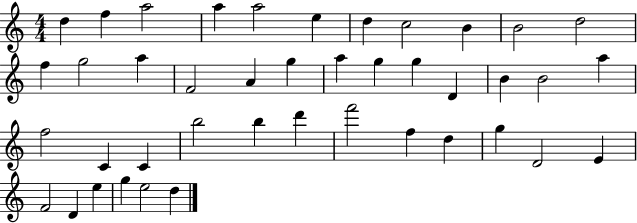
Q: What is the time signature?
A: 4/4